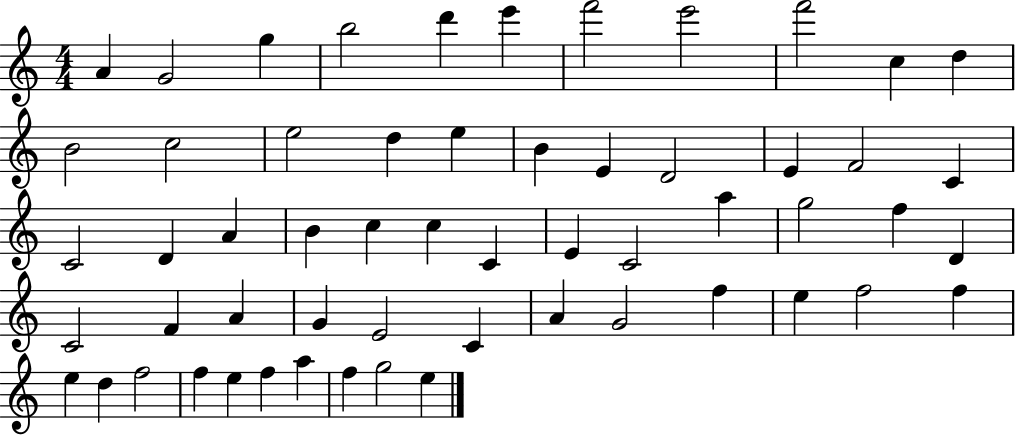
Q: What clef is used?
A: treble